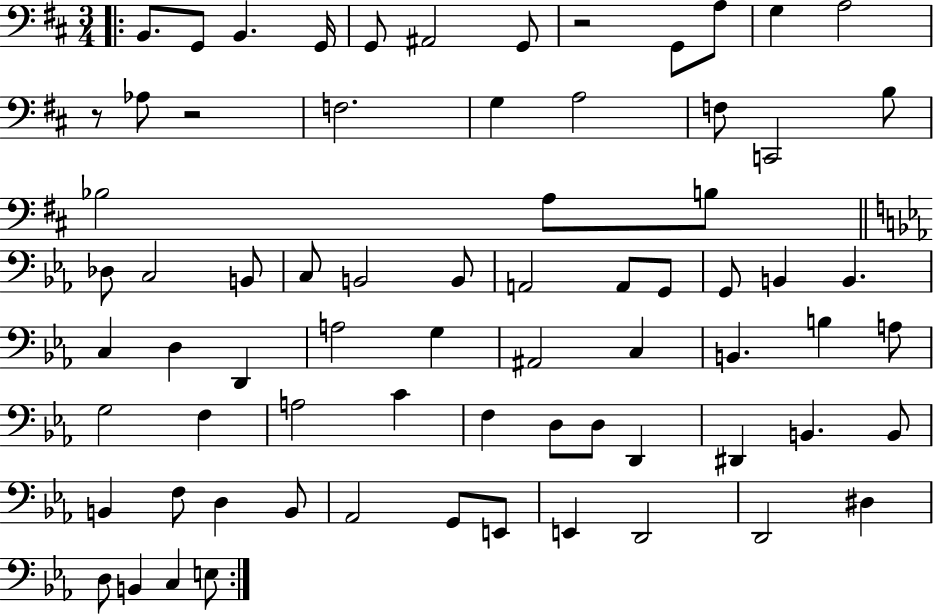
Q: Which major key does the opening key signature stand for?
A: D major